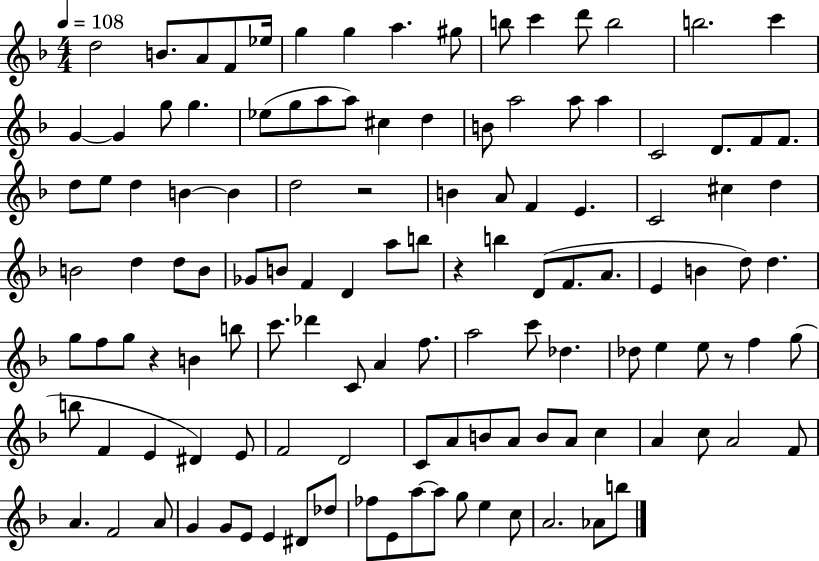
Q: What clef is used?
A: treble